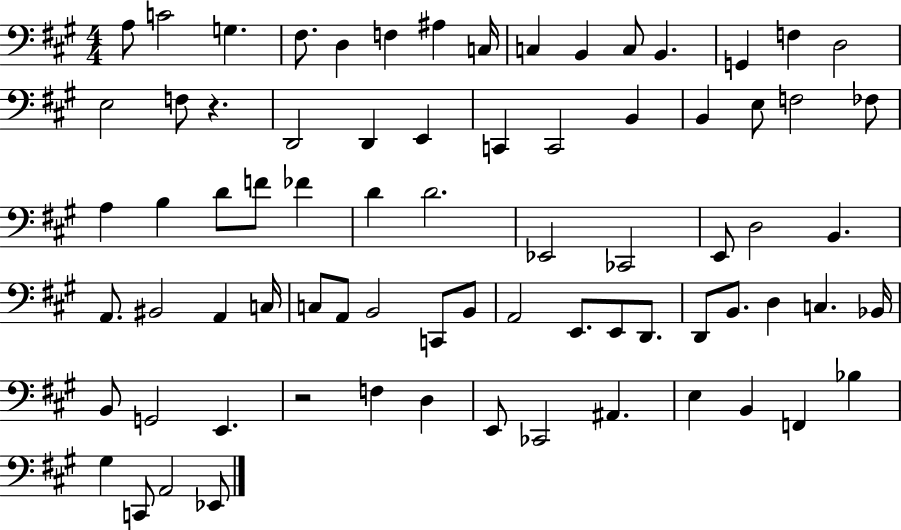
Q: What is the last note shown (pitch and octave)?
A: Eb2